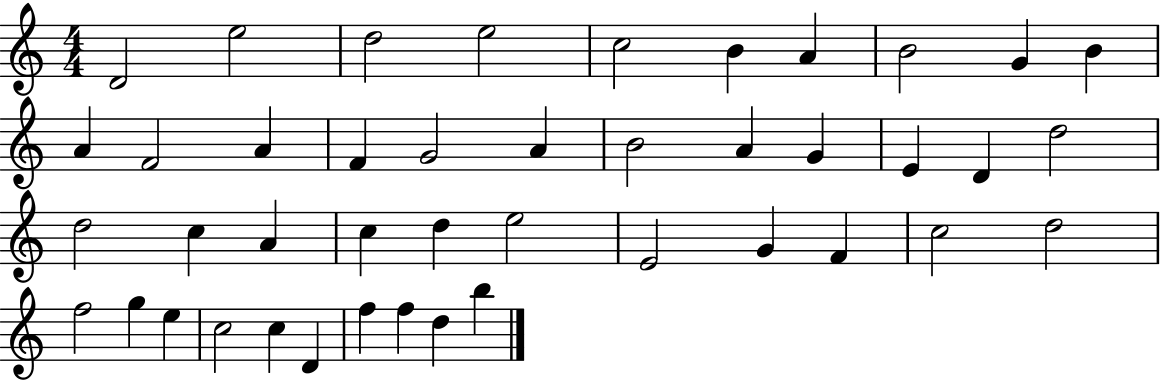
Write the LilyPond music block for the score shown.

{
  \clef treble
  \numericTimeSignature
  \time 4/4
  \key c \major
  d'2 e''2 | d''2 e''2 | c''2 b'4 a'4 | b'2 g'4 b'4 | \break a'4 f'2 a'4 | f'4 g'2 a'4 | b'2 a'4 g'4 | e'4 d'4 d''2 | \break d''2 c''4 a'4 | c''4 d''4 e''2 | e'2 g'4 f'4 | c''2 d''2 | \break f''2 g''4 e''4 | c''2 c''4 d'4 | f''4 f''4 d''4 b''4 | \bar "|."
}